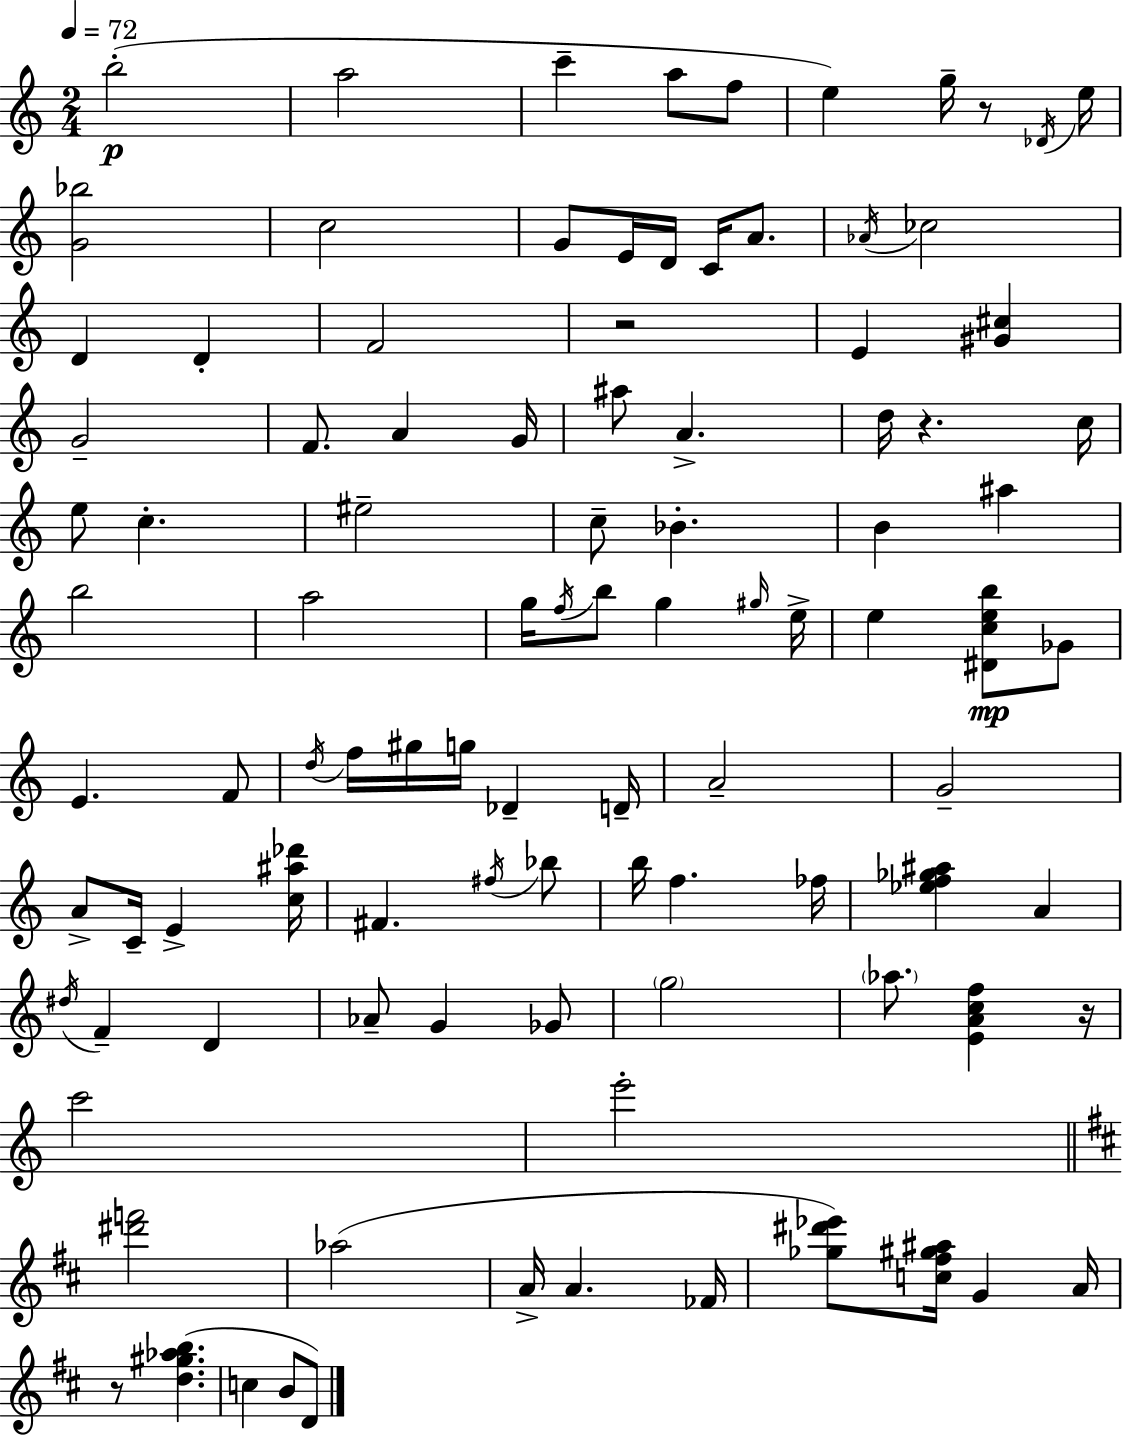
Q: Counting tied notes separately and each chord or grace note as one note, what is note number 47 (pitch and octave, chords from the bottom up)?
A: E5